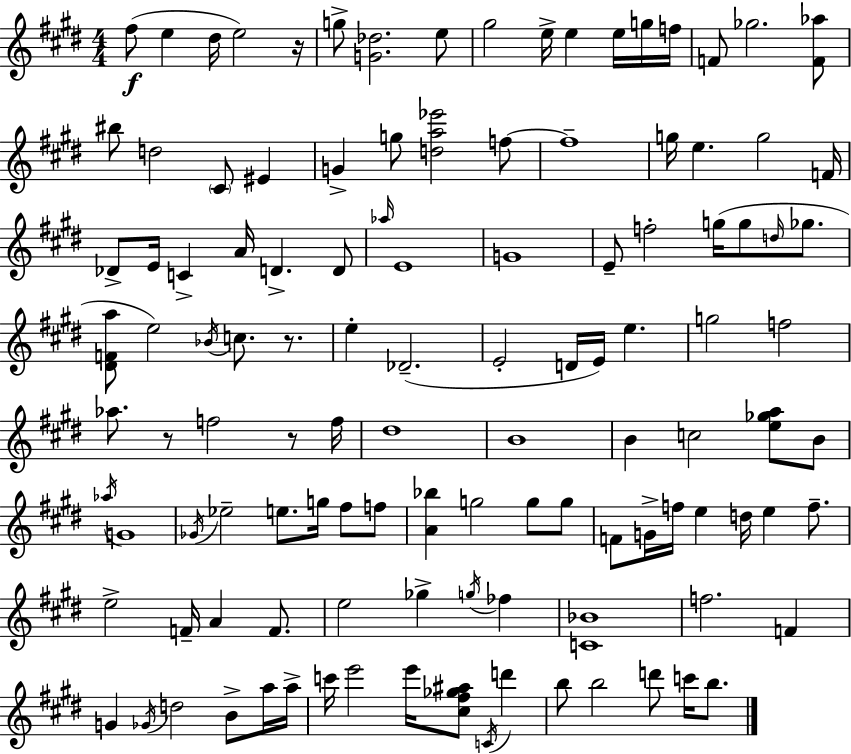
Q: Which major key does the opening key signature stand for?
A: E major